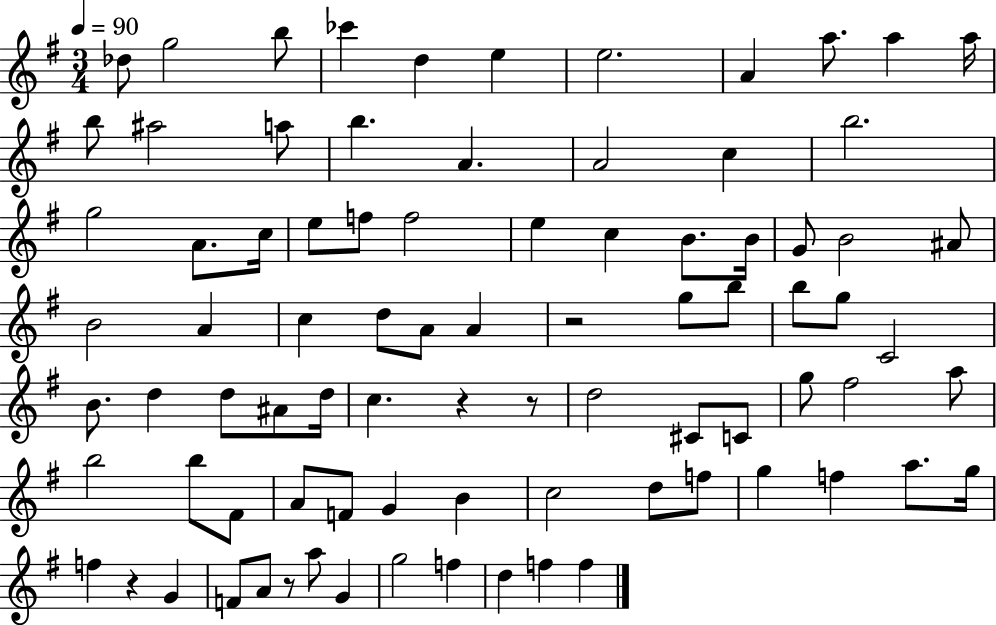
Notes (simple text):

Db5/e G5/h B5/e Cb6/q D5/q E5/q E5/h. A4/q A5/e. A5/q A5/s B5/e A#5/h A5/e B5/q. A4/q. A4/h C5/q B5/h. G5/h A4/e. C5/s E5/e F5/e F5/h E5/q C5/q B4/e. B4/s G4/e B4/h A#4/e B4/h A4/q C5/q D5/e A4/e A4/q R/h G5/e B5/e B5/e G5/e C4/h B4/e. D5/q D5/e A#4/e D5/s C5/q. R/q R/e D5/h C#4/e C4/e G5/e F#5/h A5/e B5/h B5/e F#4/e A4/e F4/e G4/q B4/q C5/h D5/e F5/e G5/q F5/q A5/e. G5/s F5/q R/q G4/q F4/e A4/e R/e A5/e G4/q G5/h F5/q D5/q F5/q F5/q